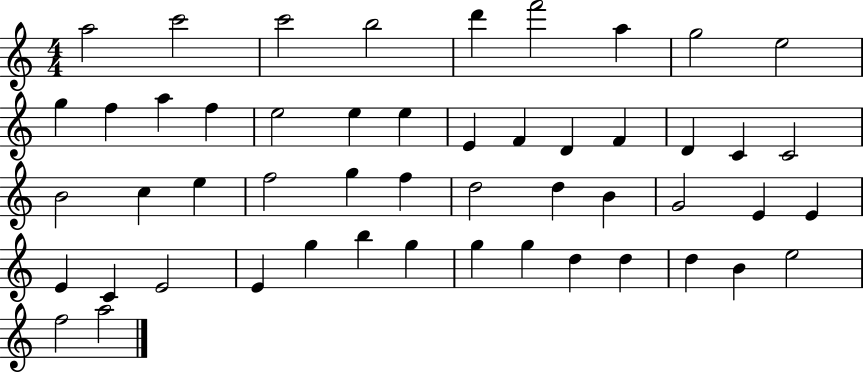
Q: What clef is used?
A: treble